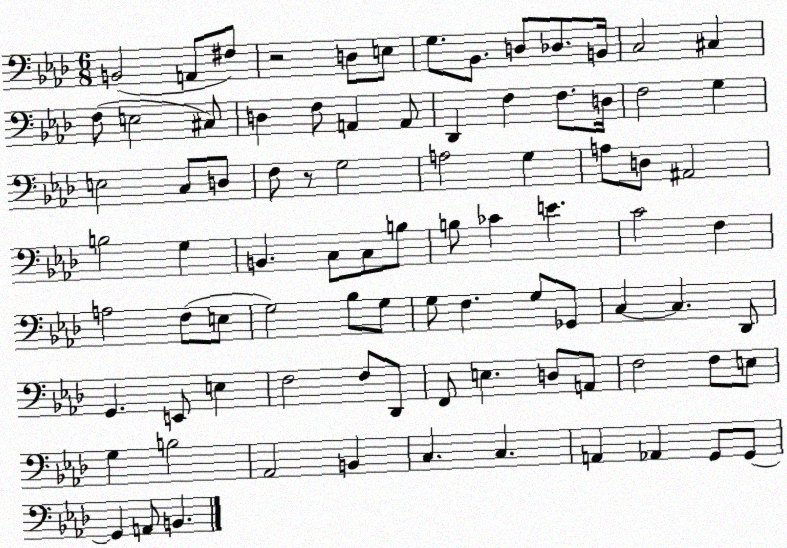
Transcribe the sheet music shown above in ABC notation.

X:1
T:
M:6/8
L:1/8
K:Ab clef=bass
(=B,,4 =A,, ^F,) | z4 =D, =E, | G,3/2 B,,3/2 =D, _D,3/2 =B,,/2 | C,4 ^C,2 |
(F, =E,4 ^C,) | =D,2 F, =A,,2 =A,, | D,,2 F,2 F,3/2 =D,/2 | F,4 G,2 |
=E,4 C, =D, | F, z G,4 | =A,4 G,2 | =A, =D, ^A,,4 |
=B,4 G,2 | =B,,3 C, C, =B, | =B, _C2 =E3 | C4 F,2 |
=A,4 (F, =E, | G,4) B, G, | G, F,3 G, _G,, | C,2- C,3 D,, |
G,,3 =E,, =E,2 | F,4 F, D,, | F,, =E,3 =D, =A,, | F,4 F, =E, |
G,2 =B,4 | A,,4 =B,,2 | C,3 C,3 | =A,,2 _A,,2 G,, G,,- |
G,,2 =A,, =B,,3 |]